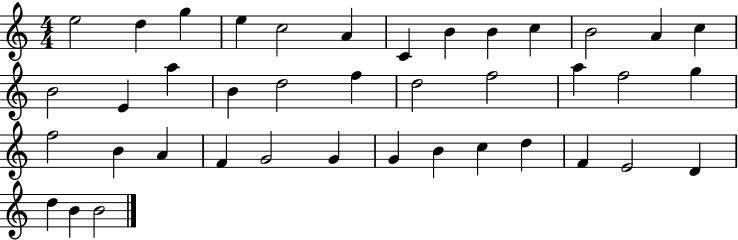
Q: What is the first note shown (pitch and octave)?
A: E5